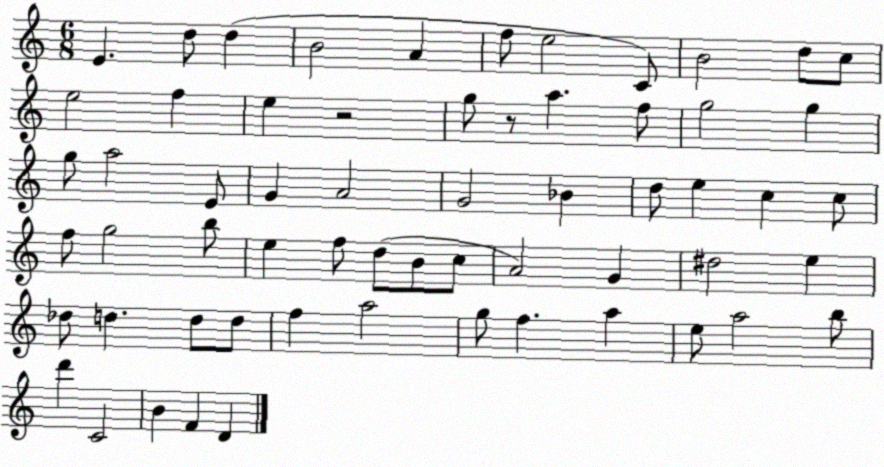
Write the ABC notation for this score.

X:1
T:
M:6/8
L:1/8
K:C
E3 d (d2 | B4 A2 | f e4 C) | B4 d c |
e4 f2 | e2 z4 | g z a3 f | g4 g2 |
g a4 E | G2 A4 | G4 _B2 | d e2 c2 c |
f g4 b | e2 f (d B c | A4) G2 | ^d4 e2 |
_d =d3 =d =d | f2 a4 | g f3 a2 | e a4 b |
d'2 C4 | B2 F2 D2 |]